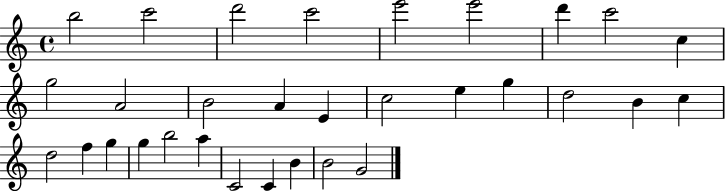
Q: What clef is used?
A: treble